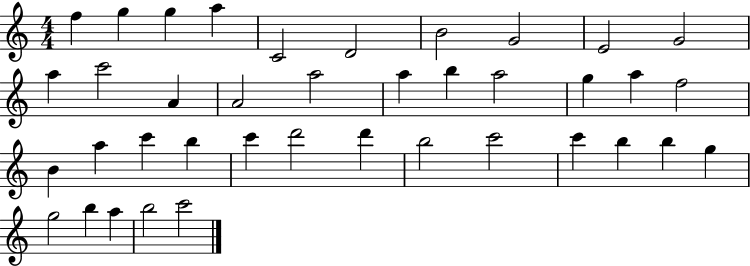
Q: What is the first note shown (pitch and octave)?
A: F5